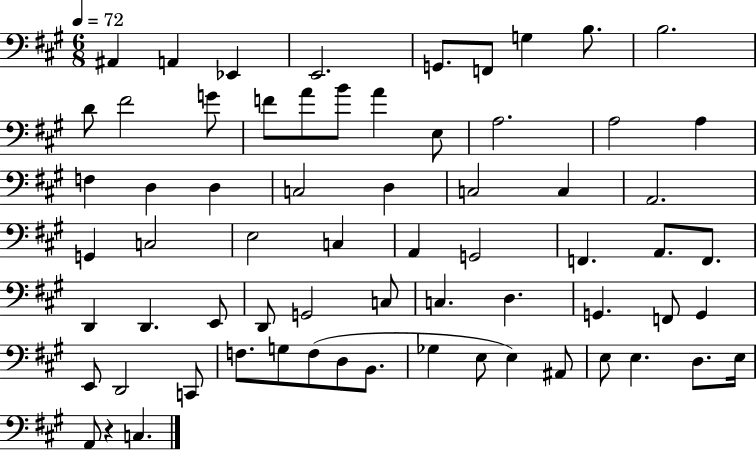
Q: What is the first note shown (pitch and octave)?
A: A#2